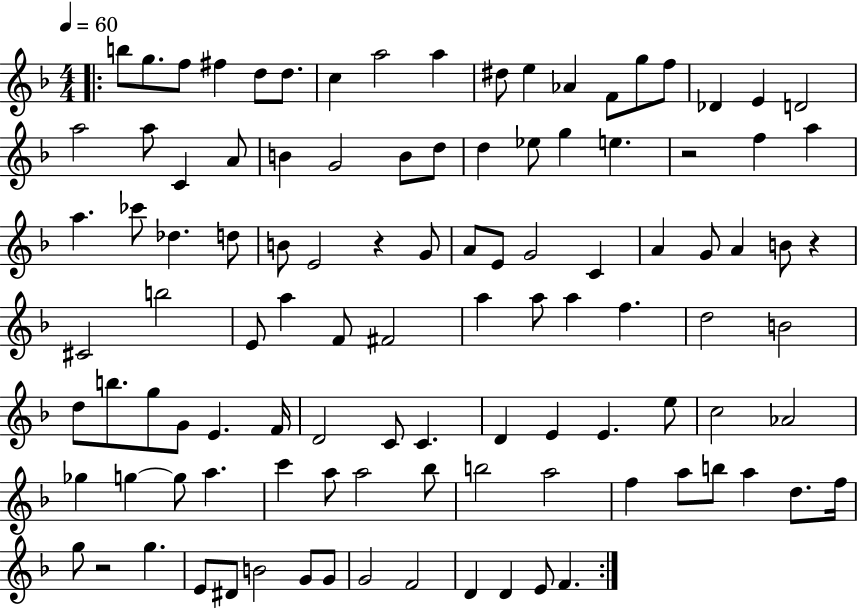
X:1
T:
M:4/4
L:1/8
Q:1/4=60
K:F
|: =b g3/2 f ^f2 d d3/2 | c2 a4 a2 | ^d e2 _A2 F g f | _D2 E2 =D4 |
a4 a C2 A | =B2 G4 =B d | d2 _e g2 =e3 | z4 f2 a2 |
a3 _c' _d3 =d | =B E4 z2 G | A E G4 C2 | A2 G A2 =B z2 |
^C4 =b4 | E a2 F ^F4 | a2 a a2 f3 | d4 =B4 |
d =b3/2 g G E3 F/2 | D4 C C3 | D2 E2 E3 e | c4 _A4 |
_g2 =g2- =g a3 | c'2 a a4 b | =b4 a4 | f2 a =b a2 d3/2 f/2 |
g z4 g3 | E ^D =B4 G G | G4 F4 | D2 D2 E F3 :|